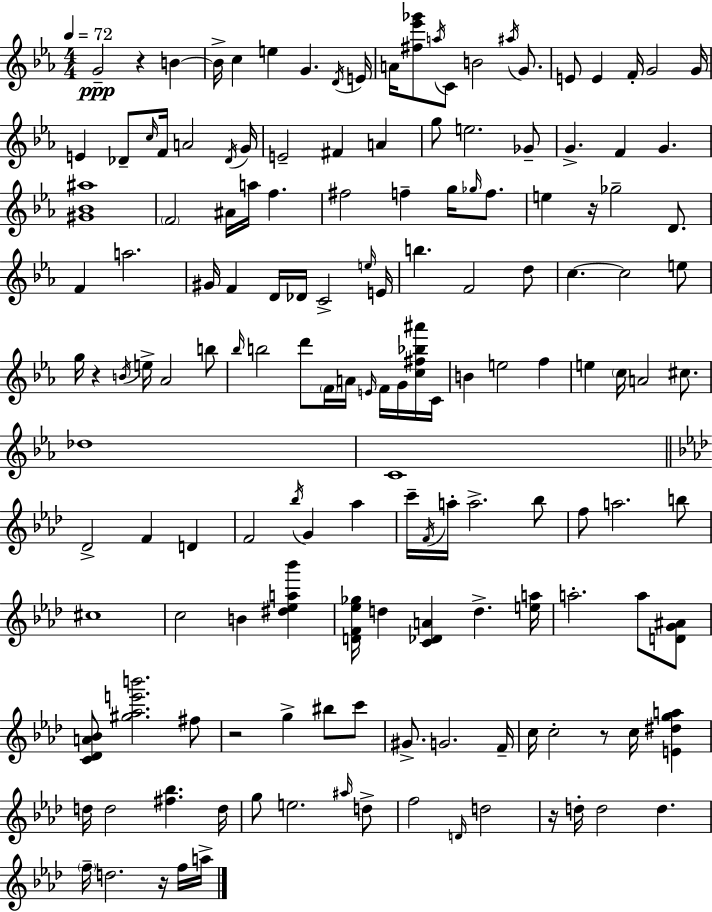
X:1
T:
M:4/4
L:1/8
Q:1/4=72
K:Eb
!ppp!!tenuto!G4 z2 =B2- | !accent!=B/2 c2 =e2 G3 {/D/2} =E/2 | =A/2 [^fe'_g'] {/=a/2} C =B4 {/^a/2} =G3/2 | =E =E2 .F/2 G4 G/2 |
=E2 !tenuto!_D {c/2} F/2 =A4 {/_D/2} G/2 | !tenuto!=E4 ^F2 =A2 | g =e6 !tenuto!_G | !accent!G3 F2 G3 |
[^GB^a]8 | F4 ^A/2 =a/2 f3 | ^f4 !tenuto!=f2 g/2 {_g/2} =f3/2 | =e2 z/2 !tenuto!_g4 D3/2 |
F2 =a6 | ^G/2 F2 D/2 _D/2 !accent!C4 {=e/2} =E/2 | =b3 F4 d | c3- c4 =e |
g/2 z2 {/=B/2} !accent!=e/2 A4 =b | {b/2} =b4 d' F/2 =A/2 {=E/2} F/2 G/2 [c^f_b^a']/2 C/2 | =B2 =e4 f2 | =e2 c/2 =A4 ^c3/2 |
_d8 | C8 ||
K:Fm
!accent!D4 F2 =D2 | F4 {/b/2} G2 a2 | !tenuto!c'/2 {/F/2} .=a/2 !accent!=a6 b | f =a6 =b |
^c8 | c4 =B2 [^de=a_b']2 | [=DFe_g]/2 =d2 [C_D=A]2 !accent!=d3 [=e=a]/2 | .=a6 =a [=DG^A] |
[CD=AB] [^g_a=e'=b']6 ^f | z4 !accent!g2 ^b c' | !accent!^G3/2 =G6 !tenuto!F/2 | c/2 .c4 z c/2 [=E^dg=a]2 |
=d/2 =d4 [^fb]3 =d/2 | g =e6 {^a/2} !accent!=d | f4 {=D/2} =d4 | z/2 .=d/2 =d4 =d3 |
!tenuto!f/2 =d6 z/2 f/2 !accent!=a/2 |]